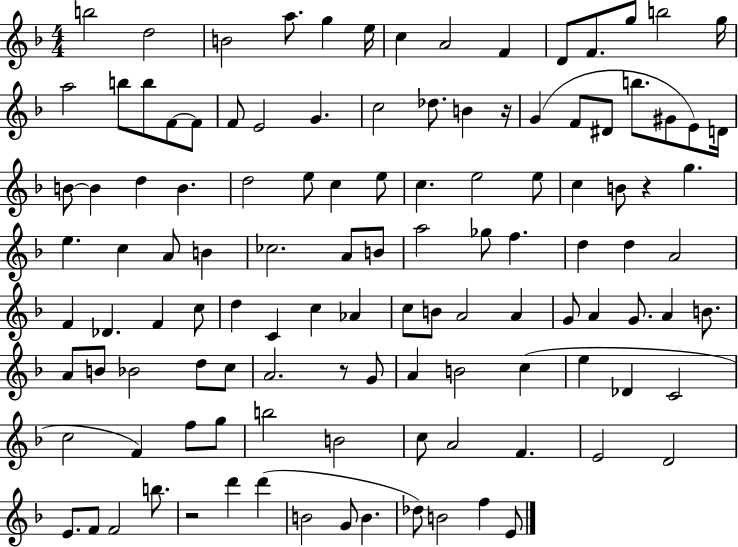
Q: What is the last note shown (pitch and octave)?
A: E4